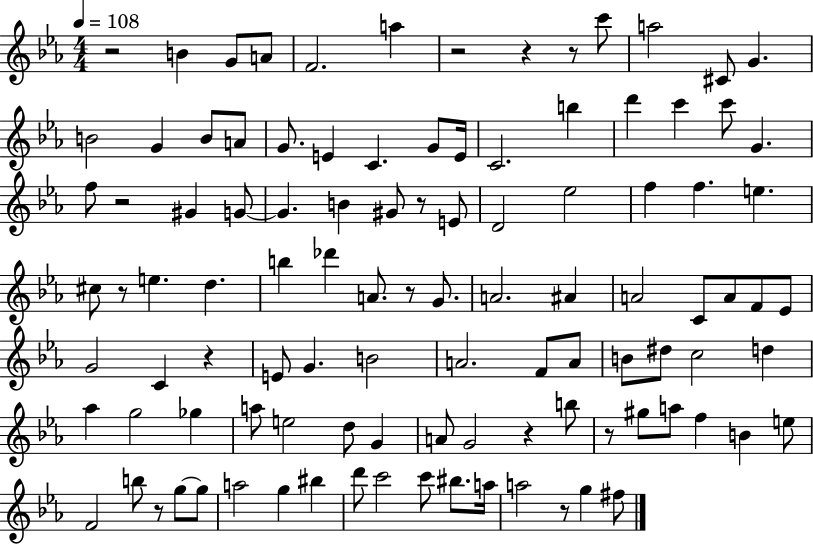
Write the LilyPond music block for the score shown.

{
  \clef treble
  \numericTimeSignature
  \time 4/4
  \key ees \major
  \tempo 4 = 108
  r2 b'4 g'8 a'8 | f'2. a''4 | r2 r4 r8 c'''8 | a''2 cis'8 g'4. | \break b'2 g'4 b'8 a'8 | g'8. e'4 c'4. g'8 e'16 | c'2. b''4 | d'''4 c'''4 c'''8 g'4. | \break f''8 r2 gis'4 g'8~ | g'4. b'4 gis'8 r8 e'8 | d'2 ees''2 | f''4 f''4. e''4. | \break cis''8 r8 e''4. d''4. | b''4 des'''4 a'8. r8 g'8. | a'2. ais'4 | a'2 c'8 a'8 f'8 ees'8 | \break g'2 c'4 r4 | e'8 g'4. b'2 | a'2. f'8 a'8 | b'8 dis''8 c''2 d''4 | \break aes''4 g''2 ges''4 | a''8 e''2 d''8 g'4 | a'8 g'2 r4 b''8 | r8 gis''8 a''8 f''4 b'4 e''8 | \break f'2 b''8 r8 g''8~ g''8 | a''2 g''4 bis''4 | d'''8 c'''2 c'''8 bis''8. a''16 | a''2 r8 g''4 fis''8 | \break \bar "|."
}